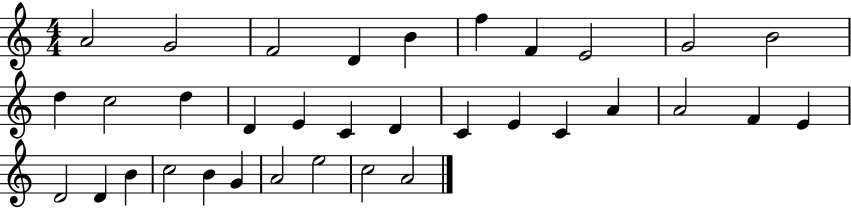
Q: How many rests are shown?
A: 0